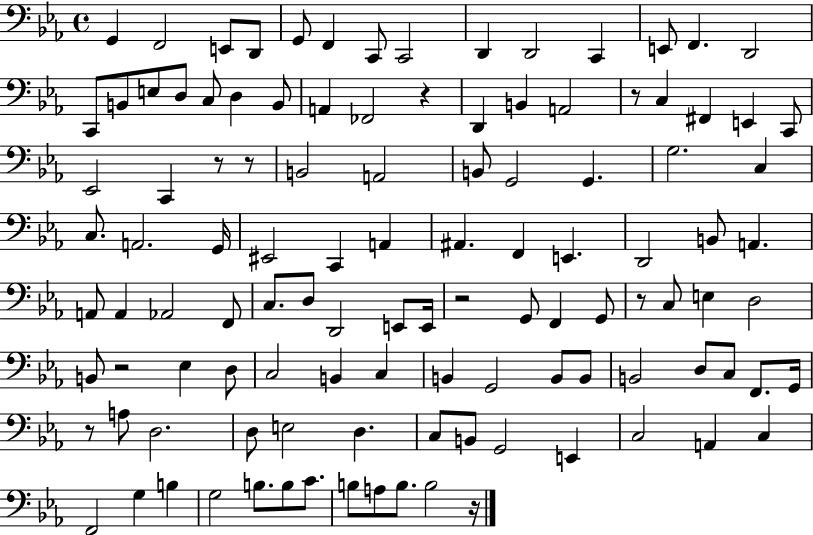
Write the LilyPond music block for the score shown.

{
  \clef bass
  \time 4/4
  \defaultTimeSignature
  \key ees \major
  g,4 f,2 e,8 d,8 | g,8 f,4 c,8 c,2 | d,4 d,2 c,4 | e,8 f,4. d,2 | \break c,8 b,8 e8 d8 c8 d4 b,8 | a,4 fes,2 r4 | d,4 b,4 a,2 | r8 c4 fis,4 e,4 c,8 | \break ees,2 c,4 r8 r8 | b,2 a,2 | b,8 g,2 g,4. | g2. c4 | \break c8. a,2. g,16 | eis,2 c,4 a,4 | ais,4. f,4 e,4. | d,2 b,8 a,4. | \break a,8 a,4 aes,2 f,8 | c8. d8 d,2 e,8 e,16 | r2 g,8 f,4 g,8 | r8 c8 e4 d2 | \break b,8 r2 ees4 d8 | c2 b,4 c4 | b,4 g,2 b,8 b,8 | b,2 d8 c8 f,8. g,16 | \break r8 a8 d2. | d8 e2 d4. | c8 b,8 g,2 e,4 | c2 a,4 c4 | \break f,2 g4 b4 | g2 b8. b8 c'8. | b8 a8 b8. b2 r16 | \bar "|."
}